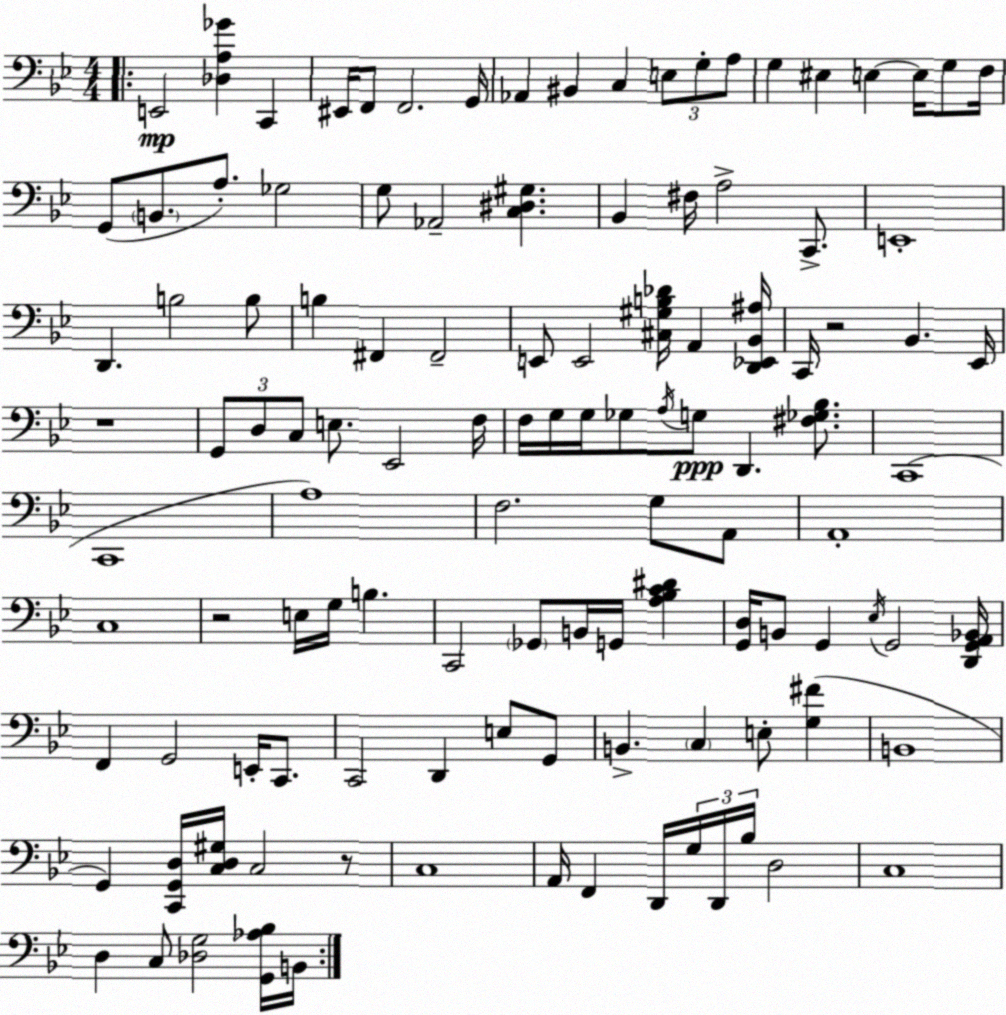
X:1
T:
M:4/4
L:1/8
K:Gm clef=bass
|: !mp!=E,,4 [_D,A,_G]2 C,,2 | ^E,,/2 F,, F,,6 G,,/2 | _A,,2 ^B,,2 C,2 (3=E, .G, =A, | G,2 ^E,2 =E,2- =E,/2 G, F,/2 |
(G,, =B,,3/2 .A,3/2) _G,4 | G, !tenuto!_A,,4 [C,^D,^G,]3 | B,,2 ^F,/2 !accent!A,4 !accent!C,,3/2 | .=E,,8 |
D,,3 =B,4 =B, | =B,2 ^F,,2 !tenuto!^F,,4 | =E,, =E,,4 [^C,^G,=B,_D]/2 A,,2 [=D,,_E,,_B,,^A,]/2 | C,,/2 z4 B,,3 E,,/2 |
z8 | (3G,, D, C, =E,3/2 _E,,4 F,/2 | F,/2 G,/2 G,/2 _G, {/A,/2} !ppp!=G, D,,3 [^F,_G,B,]3/2 | (C,,8 |
C,,8 | A,8) | F,6 G, A,, | .A,,8 |
C,8 | z4 =E,/2 G,/2 =B,3 | C,,4 _G,, =B,,/2 =G,,/2 [A,_B,C^D]2 | [G,,D,]/2 =B,, G,,2 {/E,/2} G,,4 [D,,G,,A,,_B,,]/2 |
F,,2 G,,4 .=E,,/2 C,,3/2 | C,,4 D,,2 =E, G,, | !accent!=B,,3 C,2 .=E, ([G,^F]2 | =B,,8 |
G,,2) [C,,G,,D,]/2 [C,D,^G,]/2 C,4 z | C,8 | A,,/2 F,,2 D,,/2 (3G,/2 D,,/2 B,/2 D,4 | C,8 |
D,2 C, [_D,G,]4 [G,,_A,B,]/2 =B,,/2 :|